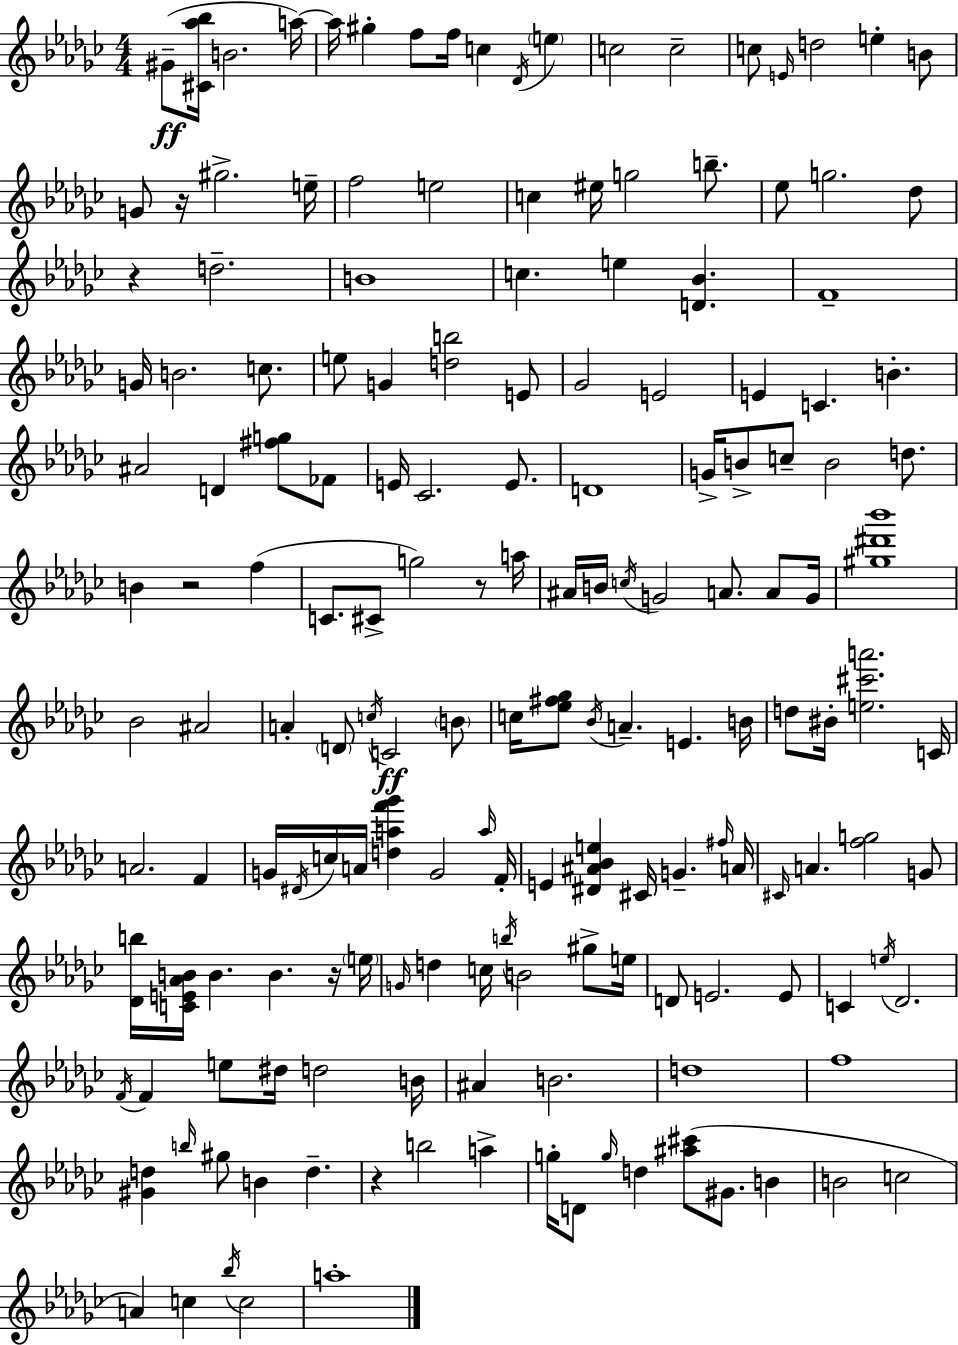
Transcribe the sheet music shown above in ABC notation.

X:1
T:
M:4/4
L:1/8
K:Ebm
(!ff!!tenuto!^G [^Cab]/2 =B6 =a/2-) | =a/2 .^g2 f f/2 =c2 {/D/2} =e2 | =c4 !tenuto!=c4 | =c {=E/2} =d4 .=e2 =B |
=G z/2 !accent!^g6 !tenuto!=e/2 | f4 =e4 | =c2 ^e/2 =g4 !tenuto!=b3/2 | e =g6 d |
z2 !tenuto!=d6 | =B8 | =c3 =e2 [=DB]3 | !tenuto!F8 |
=G/2 =B6 =c3/2 | =e =G2 [=d=b]4 =E | G4 =E4 | =E2 =C3 .=B3 |
^A4 =D2 [^f=g] _F | =E/2 C6 =E3/2 | =D8 | !accent!=G/2 !accent!=B !tenuto!=c =B4 =d3/2 |
=B2 z4 (f2 | =C3/2 !accent!^C =g4) z =a/2 | ^A/2 =B/2 {/=c/2} =G4 =A3/2 =A =G/2 | [^g^d'b']8 |
B4 ^A4 | .=A2 =D {/=c/2} !ff!=C4 =B | =c/2 [e^fg] {/B/2} !tenuto!=A3 =E3 =B/2 | =d .^B/2 [=e^c'=a']6 =C/2 |
=A6 F2 | =G/2 {/^D/2} =c/2 =A/2 [=d=af'_g']2 =G4 {=a/2} .F/2 | =E2 [^D^AB=e]2 ^C/2 !tenuto!=G3 {^f/2} =A/2 | {^C/2} =A3 [f=g]4 =G |
[D=b]/2 [=C=EA=B]/2 =B3 =B3 z/2 =e/2 | {=G/2} =d2 =c/2 {/=b/2} =B4 !accent!^g =e/2 | =D =E6 =E | =C2 {/=e/2} D6 |
{/F/2} F2 =e ^d/2 =d4 =B/2 | ^A2 =B6 | =d8 | f8 |
[^G=d]2 {=b/2} ^g =B2 !tenuto!=d3 | z2 =b4 !accent!=a2 | .=g/2 =D {=g/2} =d2 ([^a^c'] ^G3/2 =B2 | =B4 =c4 |
=A2) =c2 {/b/2} =c4 | .=a8 |]